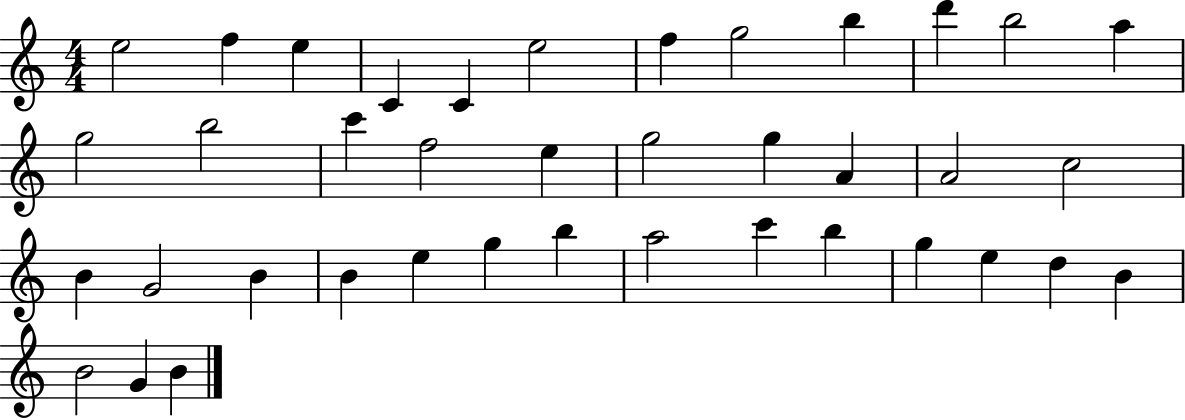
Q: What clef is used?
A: treble